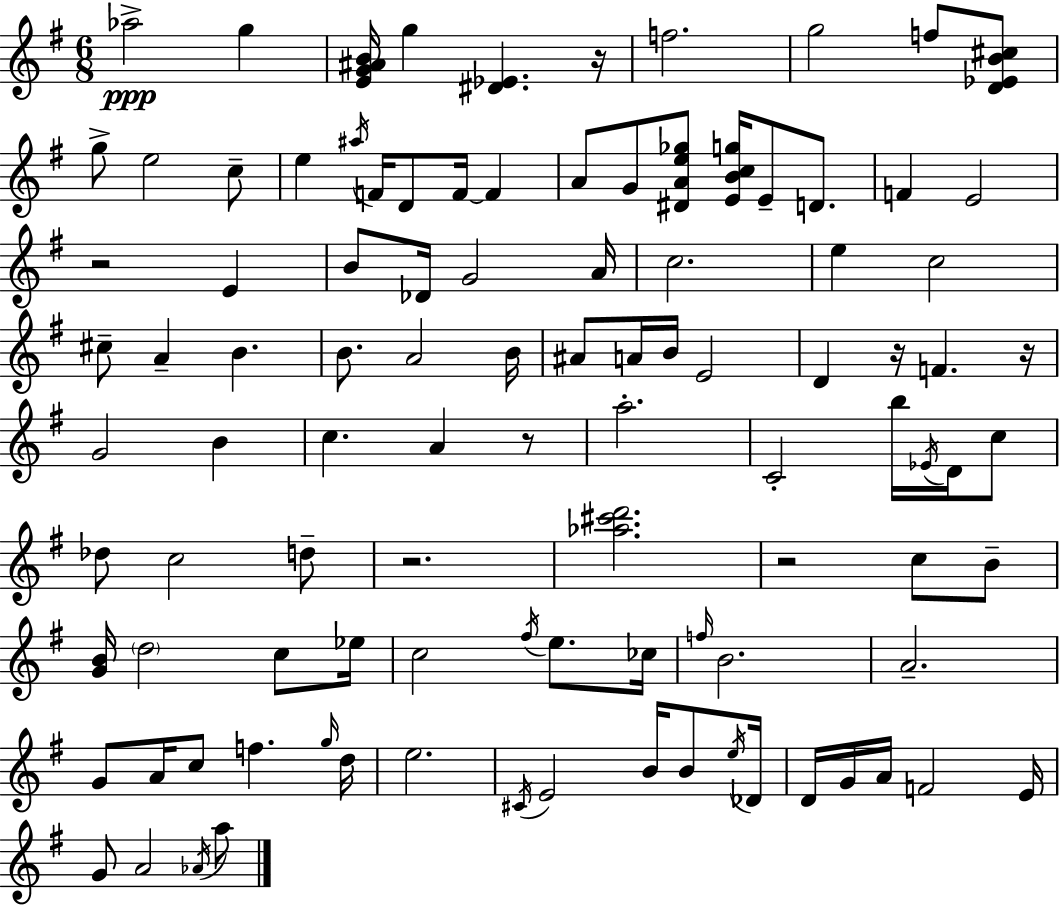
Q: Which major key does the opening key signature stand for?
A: G major